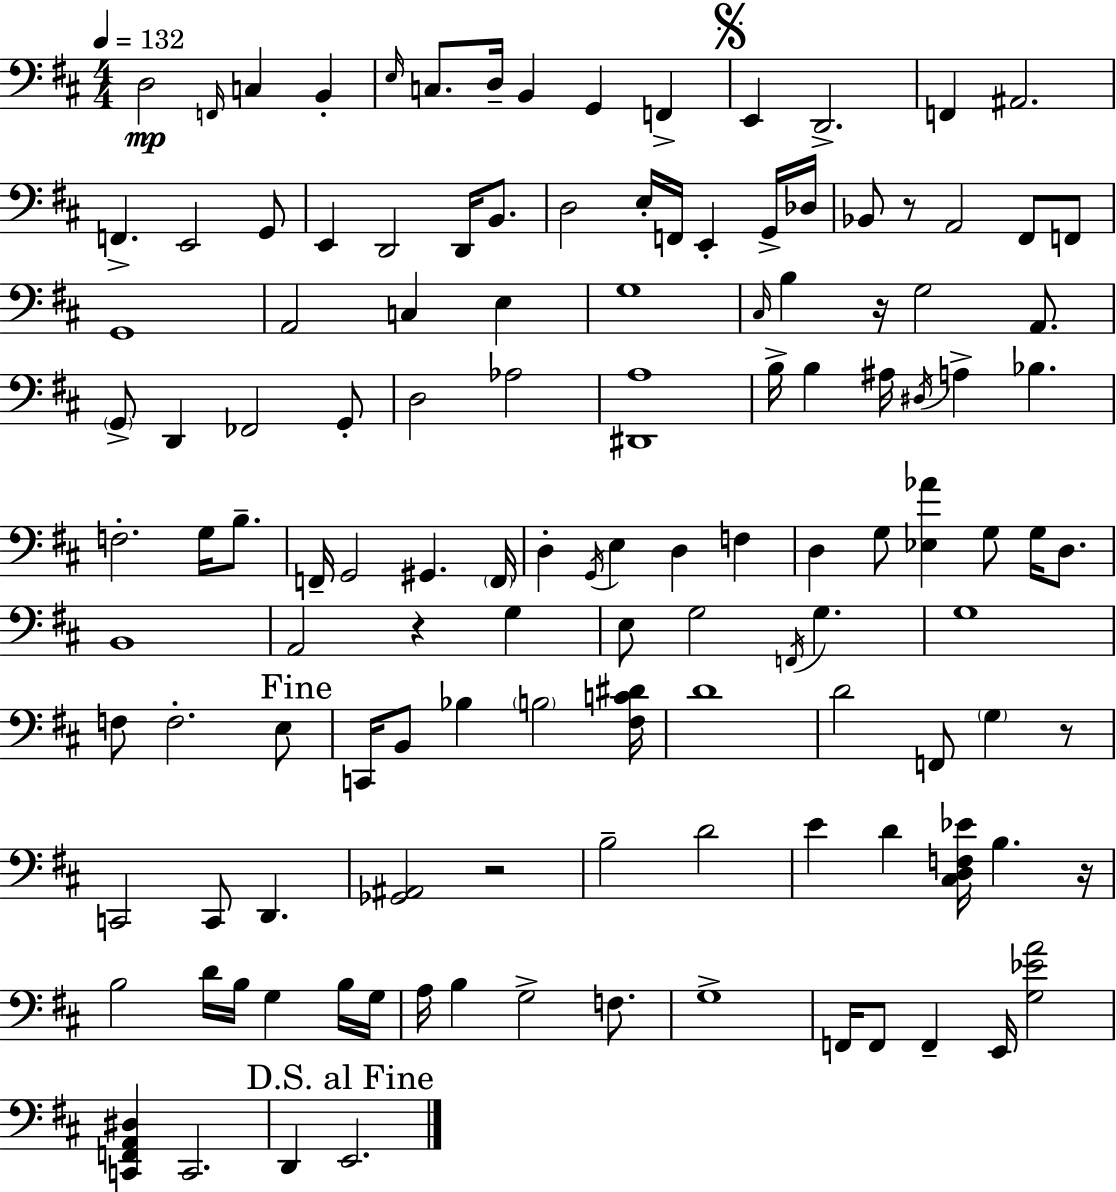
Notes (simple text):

D3/h {F2/s} C3/q B2/q {E3/s} C3/e. D3/s B2/q G2/q F2/q E2/q D2/h. F2/q A#2/h. F2/q. E2/h G2/e E2/q D2/h D2/s B2/e. D3/h E3/s F2/s E2/q G2/s Db3/s Bb2/e R/e A2/h F#2/e F2/e G2/w A2/h C3/q E3/q G3/w {C#3/s} B3/q R/s G3/h A2/e. G2/e D2/q Fb2/h G2/e D3/h Ab3/h [D#2,A3]/w B3/s B3/q A#3/s {D#3/s} A3/q Bb3/q. F3/h. G3/s B3/e. F2/s G2/h G#2/q. F2/s D3/q {G2/s} E3/q D3/q F3/q D3/q G3/e [Eb3,Ab4]/q G3/e G3/s D3/e. B2/w A2/h R/q G3/q E3/e G3/h {F2/s} G3/q. G3/w F3/e F3/h. E3/e C2/s B2/e Bb3/q B3/h [F#3,C4,D#4]/s D4/w D4/h F2/e G3/q R/e C2/h C2/e D2/q. [Gb2,A#2]/h R/h B3/h D4/h E4/q D4/q [C#3,D3,F3,Eb4]/s B3/q. R/s B3/h D4/s B3/s G3/q B3/s G3/s A3/s B3/q G3/h F3/e. G3/w F2/s F2/e F2/q E2/s [G3,Eb4,A4]/h [C2,F2,A2,D#3]/q C2/h. D2/q E2/h.